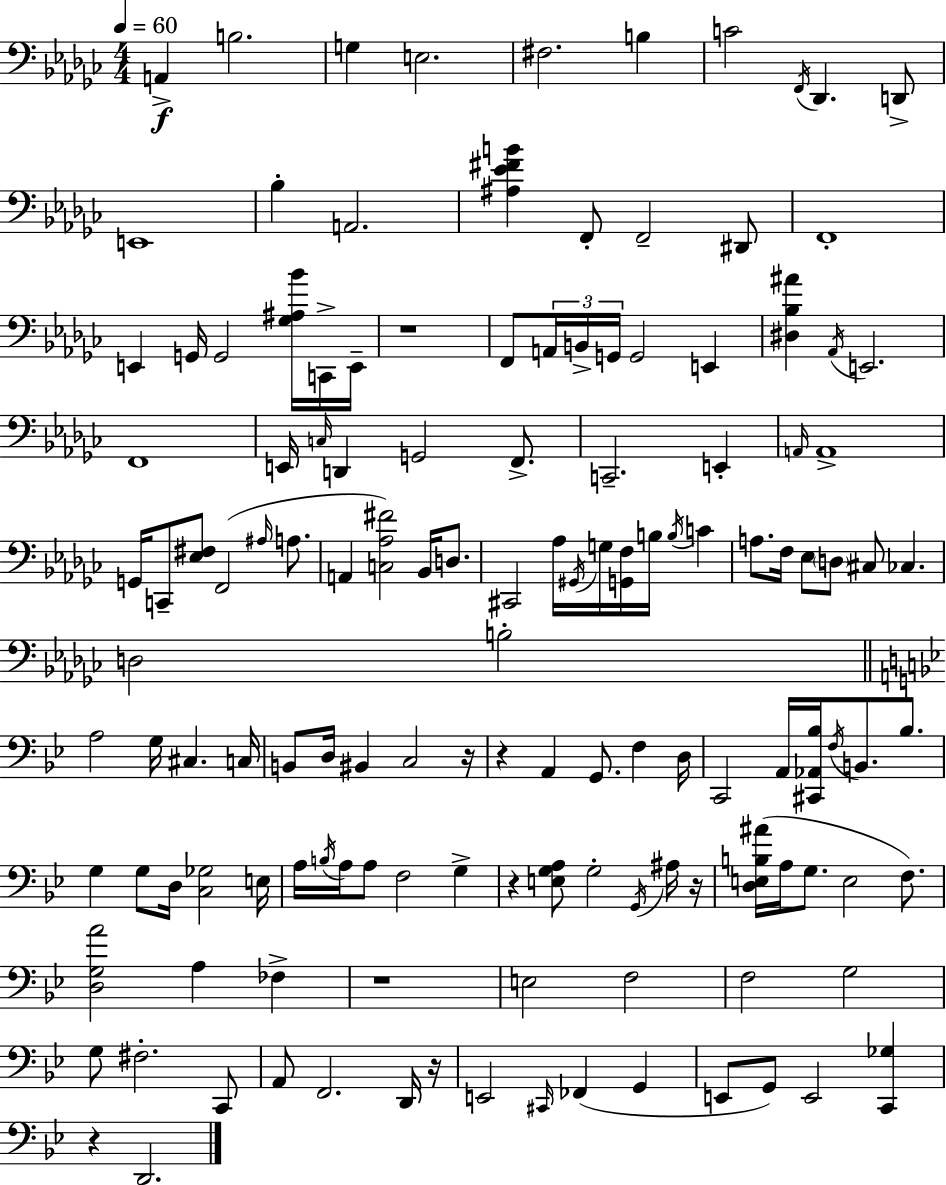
A2/q B3/h. G3/q E3/h. F#3/h. B3/q C4/h {F2/s} Db2/q. D2/e E2/w Bb3/q A2/h. [A#3,Eb4,F#4,B4]/q F2/e F2/h D#2/e F2/w E2/q G2/s G2/h [Gb3,A#3,Bb4]/s C2/s E2/s R/w F2/e 3(A2/s B2/s G2/s) G2/h E2/q [D#3,Bb3,A#4]/q {Ab2/s} E2/h. F2/w E2/s {C3/s} D2/q G2/h F2/e. C2/h. E2/q {A2/s} A2/w G2/s C2/e [Eb3,F#3]/e F2/h {A#3/s} A3/e. A2/q [C3,Ab3,F#4]/h Bb2/s D3/e. C#2/h Ab3/s {G#2/s} G3/s [G2,F3]/s B3/s {B3/s} C4/q A3/e. F3/s Eb3/e D3/e C#3/e Cb3/q. D3/h B3/h A3/h G3/s C#3/q. C3/s B2/e D3/s B#2/q C3/h R/s R/q A2/q G2/e. F3/q D3/s C2/h A2/s [C#2,Ab2,Bb3]/s {F3/s} B2/e. Bb3/e. G3/q G3/e D3/s [C3,Gb3]/h E3/s A3/s {B3/s} A3/s A3/e F3/h G3/q R/q [E3,G3,A3]/e G3/h {G2/s} A#3/s R/s [D3,E3,B3,A#4]/s A3/s G3/e. E3/h F3/e. [D3,G3,A4]/h A3/q Fb3/q R/w E3/h F3/h F3/h G3/h G3/e F#3/h. C2/e A2/e F2/h. D2/s R/s E2/h {C#2/s} Fb2/q G2/q E2/e G2/e E2/h [C2,Gb3]/q R/q D2/h.